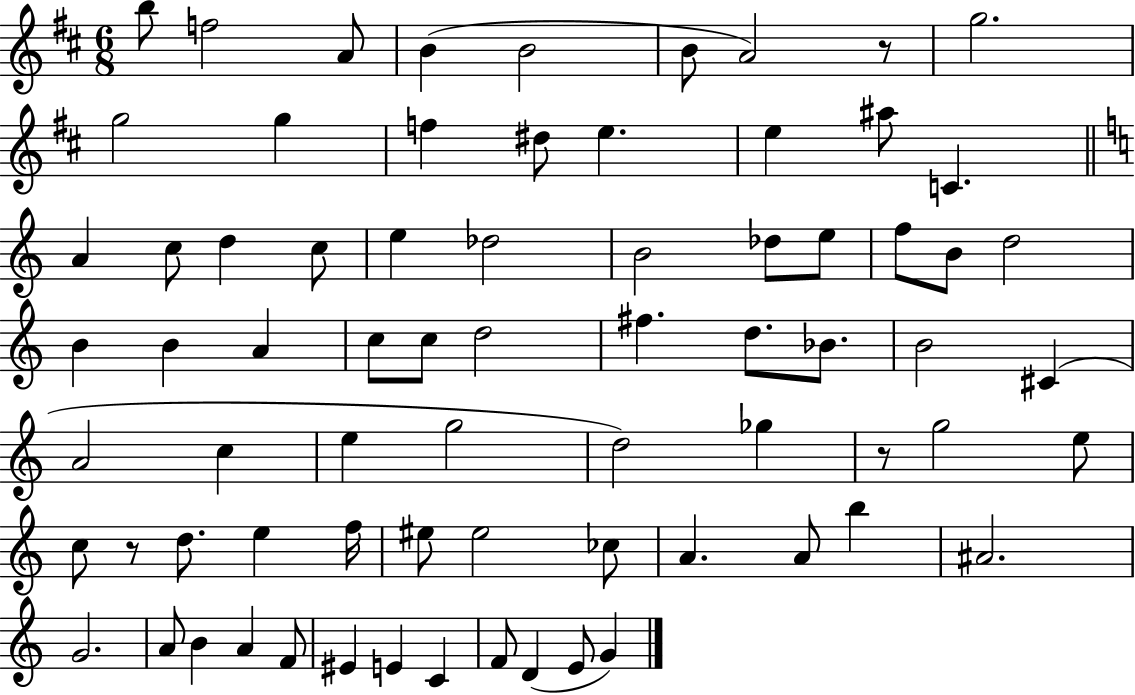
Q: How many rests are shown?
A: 3